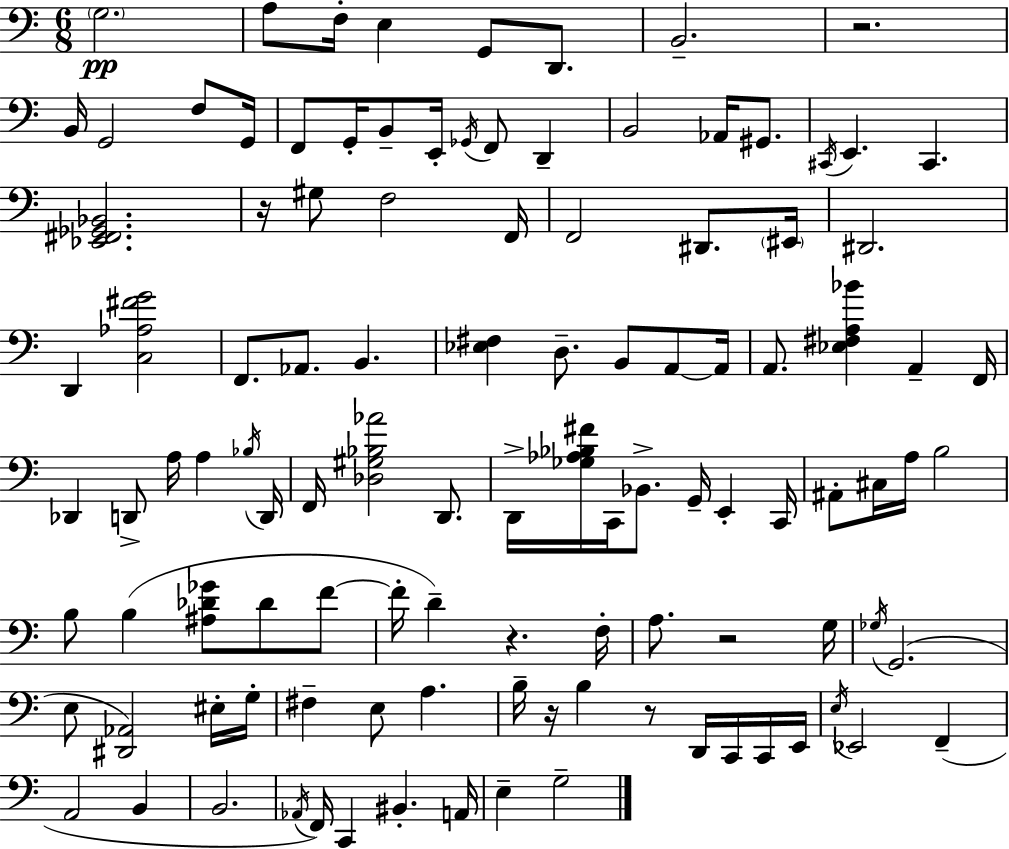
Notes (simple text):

G3/h. A3/e F3/s E3/q G2/e D2/e. B2/h. R/h. B2/s G2/h F3/e G2/s F2/e G2/s B2/e E2/s {Gb2/s} F2/e D2/q B2/h Ab2/s G#2/e. {C#2/s} E2/q. C#2/q. [Eb2,F#2,Gb2,Bb2]/h. R/s G#3/e F3/h F2/s F2/h D#2/e. E#2/s D#2/h. D2/q [C3,Ab3,F#4,G4]/h F2/e. Ab2/e. B2/q. [Eb3,F#3]/q D3/e. B2/e A2/e A2/s A2/e. [Eb3,F#3,A3,Bb4]/q A2/q F2/s Db2/q D2/e A3/s A3/q {Bb3/s} D2/s F2/s [Db3,G#3,Bb3,Ab4]/h D2/e. D2/s [Gb3,Ab3,Bb3,F#4]/s C2/s Bb2/e. G2/s E2/q C2/s A#2/e C#3/s A3/s B3/h B3/e B3/q [A#3,Db4,Gb4]/e Db4/e F4/e F4/s D4/q R/q. F3/s A3/e. R/h G3/s {Gb3/s} G2/h. E3/e [D#2,Ab2]/h E#3/s G3/s F#3/q E3/e A3/q. B3/s R/s B3/q R/e D2/s C2/s C2/s E2/s {E3/s} Eb2/h F2/q A2/h B2/q B2/h. {Ab2/s} F2/s C2/q B#2/q. A2/s E3/q G3/h